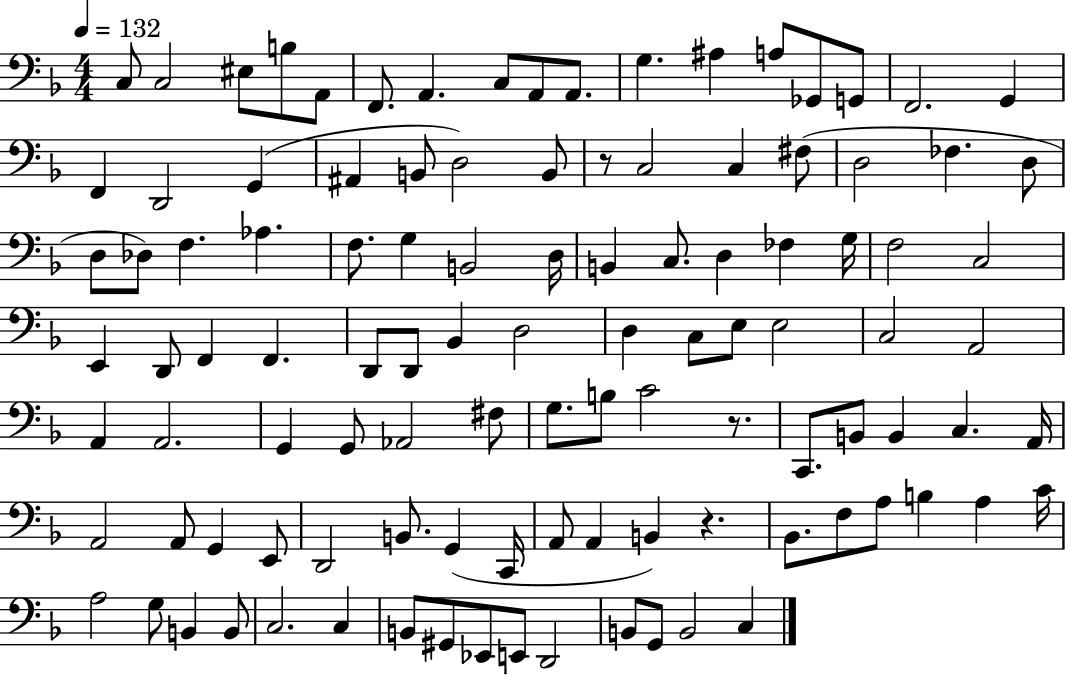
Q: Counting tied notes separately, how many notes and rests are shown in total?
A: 108